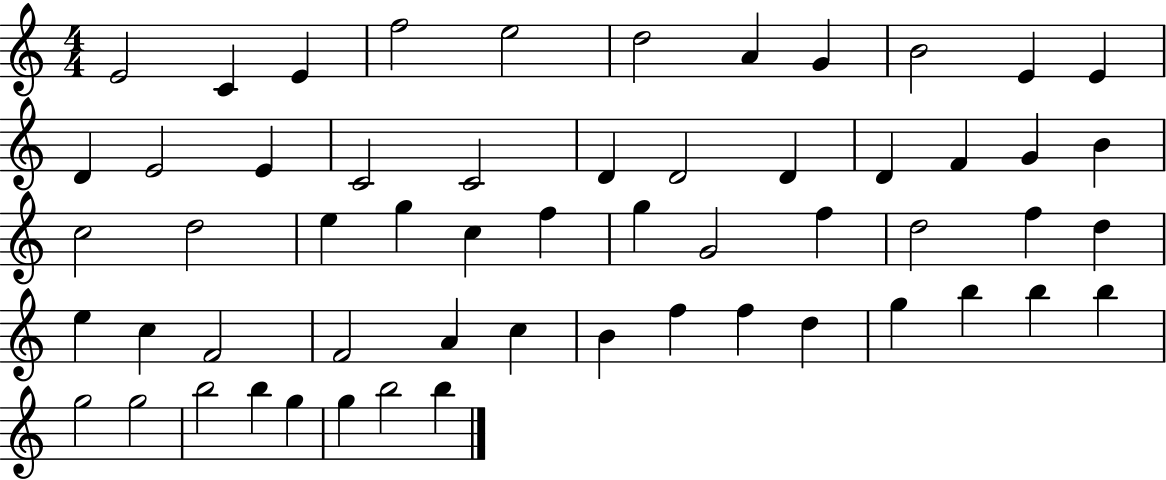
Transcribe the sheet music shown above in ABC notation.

X:1
T:
M:4/4
L:1/8
K:C
E4 C2 E2 | f4 e4 | d4 A2 G2 | B4 E2 E2 |
D2 E4 E2 | C4 C4 | D2 D4 D2 | D2 F2 G2 B2 |
c4 d4 | e2 g2 c2 f2 | g2 G4 f2 | d4 f2 d2 |
e2 c2 F4 | F4 A2 c2 | B2 f2 f2 d2 | g2 b2 b2 b2 |
g4 g4 | b4 b2 g2 | g2 b4 b2 |]